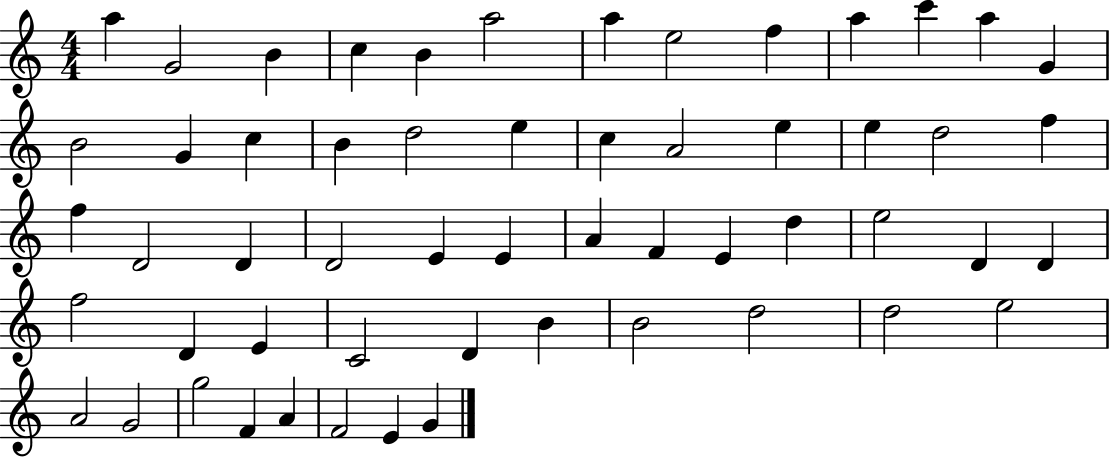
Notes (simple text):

A5/q G4/h B4/q C5/q B4/q A5/h A5/q E5/h F5/q A5/q C6/q A5/q G4/q B4/h G4/q C5/q B4/q D5/h E5/q C5/q A4/h E5/q E5/q D5/h F5/q F5/q D4/h D4/q D4/h E4/q E4/q A4/q F4/q E4/q D5/q E5/h D4/q D4/q F5/h D4/q E4/q C4/h D4/q B4/q B4/h D5/h D5/h E5/h A4/h G4/h G5/h F4/q A4/q F4/h E4/q G4/q